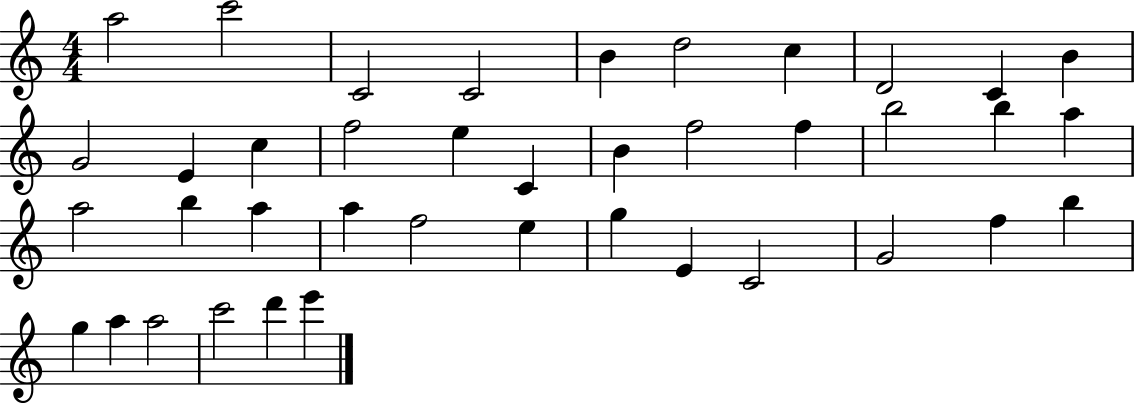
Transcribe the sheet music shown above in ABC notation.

X:1
T:
M:4/4
L:1/8
K:C
a4 c'4 | C4 C4 | B2 d4 c2 | D4 C2 B2 |
G4 E2 c2 | f4 e2 C2 | B2 f4 f2 | b4 b2 a2 |
a4 b2 a2 | a2 f4 e2 | g2 E2 C4 | G4 f2 b2 |
g2 a2 a4 | c'4 d'2 e'2 |]